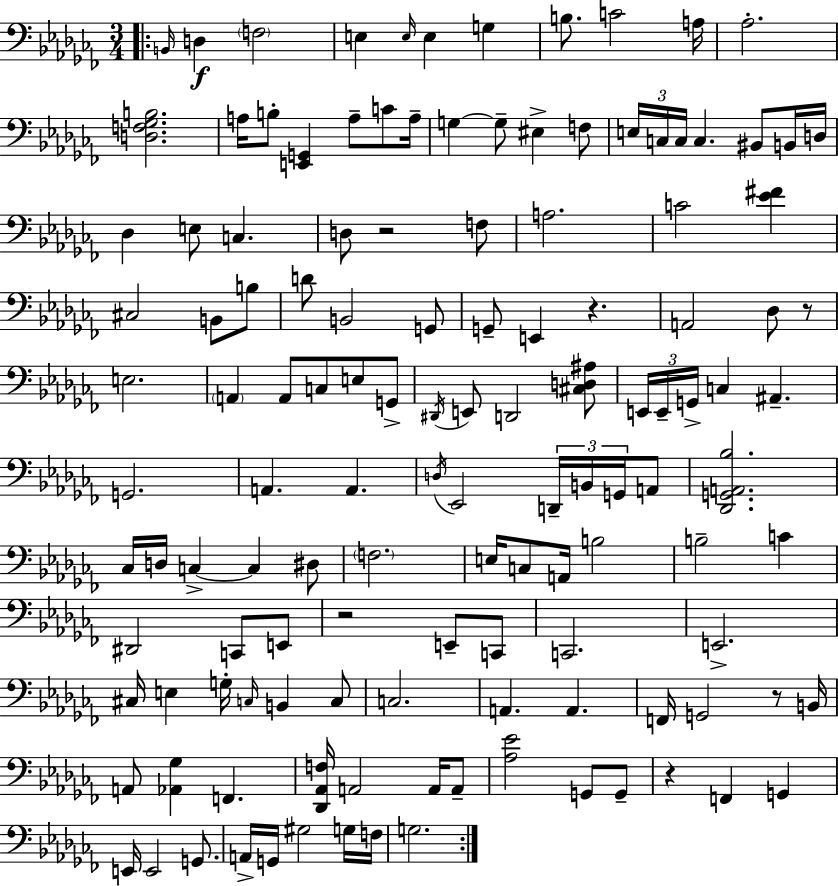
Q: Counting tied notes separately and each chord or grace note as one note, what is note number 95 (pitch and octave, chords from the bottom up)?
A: C3